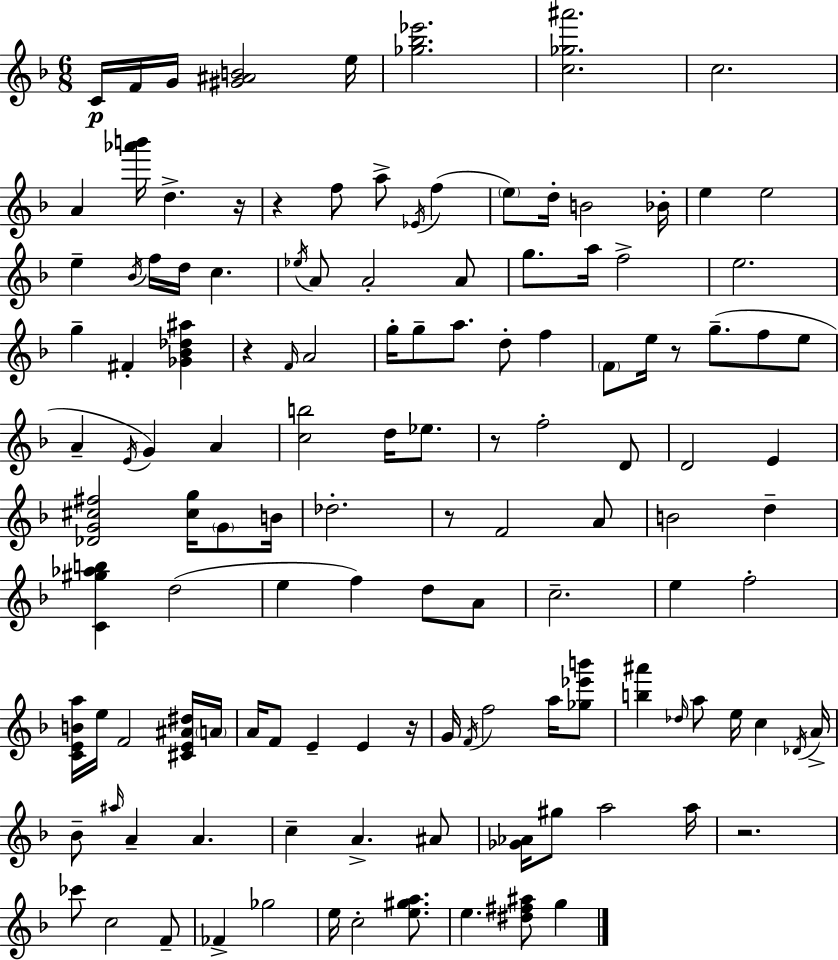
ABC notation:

X:1
T:
M:6/8
L:1/8
K:F
!p!C/2 F/2 G/2 [^G^A=B]4 e/2 | [_gb_e']6 | [c_g^a']6 | c6 |
A2 [_a'=b']/2 !accent!d3 z/2 | z2 f !accent!a {/_E/2} (f2 | e) .d/2 =B4 ._B/2 | e2 e4 |
!tenuto!e2 {/B/2} f/2 d/2 c3 | {/_e/2} A .A4 A | g3/2 a/2 !accent!f4 | e6 |
!tenuto!g2 .^F2 [_GB_d^a]2 | z2 {F/2} A4 | .g/2 !tenuto!g a3/2 .d f2 | F e/2 z (!tenuto!g3/2 f e |
!tenuto!A2 {/E/2} G2) A2 | [c=b]4 d/2 _e3/2 | z .f4 D | D4 E2 |
[_DG^c^f]4 [^cg]/2 G =B/2 | ._d6 | z F4 A | =B4 !tenuto!d2 |
[C^g_a=b]2 (d4 | e2 f2) d A | !tenuto!c6 | e2 .f4 |
[CE=Ba]/2 e/2 F4 [^CE^A^d]/2 =A/2 | A/2 F !tenuto!E2 E2 z/2 | G/2 {/F/2} f4 a/2 [_g_e'=b'] | [=b^a']2 {_d/2} =a e/2 c2 {/_D/2} !accent!=A/2 |
!tenuto!B {^a/2} !tenuto!=A2 =A3 | !tenuto!c2 !accent!A3 ^A | [_G_A]/2 ^g =a4 =a/2 | z6 |
_c' =c4 !tenuto!F | !accent!_F2 _g4 | e/2 .c4 [e^ga]3/2 | e3 [^d^f^a] g2 |]